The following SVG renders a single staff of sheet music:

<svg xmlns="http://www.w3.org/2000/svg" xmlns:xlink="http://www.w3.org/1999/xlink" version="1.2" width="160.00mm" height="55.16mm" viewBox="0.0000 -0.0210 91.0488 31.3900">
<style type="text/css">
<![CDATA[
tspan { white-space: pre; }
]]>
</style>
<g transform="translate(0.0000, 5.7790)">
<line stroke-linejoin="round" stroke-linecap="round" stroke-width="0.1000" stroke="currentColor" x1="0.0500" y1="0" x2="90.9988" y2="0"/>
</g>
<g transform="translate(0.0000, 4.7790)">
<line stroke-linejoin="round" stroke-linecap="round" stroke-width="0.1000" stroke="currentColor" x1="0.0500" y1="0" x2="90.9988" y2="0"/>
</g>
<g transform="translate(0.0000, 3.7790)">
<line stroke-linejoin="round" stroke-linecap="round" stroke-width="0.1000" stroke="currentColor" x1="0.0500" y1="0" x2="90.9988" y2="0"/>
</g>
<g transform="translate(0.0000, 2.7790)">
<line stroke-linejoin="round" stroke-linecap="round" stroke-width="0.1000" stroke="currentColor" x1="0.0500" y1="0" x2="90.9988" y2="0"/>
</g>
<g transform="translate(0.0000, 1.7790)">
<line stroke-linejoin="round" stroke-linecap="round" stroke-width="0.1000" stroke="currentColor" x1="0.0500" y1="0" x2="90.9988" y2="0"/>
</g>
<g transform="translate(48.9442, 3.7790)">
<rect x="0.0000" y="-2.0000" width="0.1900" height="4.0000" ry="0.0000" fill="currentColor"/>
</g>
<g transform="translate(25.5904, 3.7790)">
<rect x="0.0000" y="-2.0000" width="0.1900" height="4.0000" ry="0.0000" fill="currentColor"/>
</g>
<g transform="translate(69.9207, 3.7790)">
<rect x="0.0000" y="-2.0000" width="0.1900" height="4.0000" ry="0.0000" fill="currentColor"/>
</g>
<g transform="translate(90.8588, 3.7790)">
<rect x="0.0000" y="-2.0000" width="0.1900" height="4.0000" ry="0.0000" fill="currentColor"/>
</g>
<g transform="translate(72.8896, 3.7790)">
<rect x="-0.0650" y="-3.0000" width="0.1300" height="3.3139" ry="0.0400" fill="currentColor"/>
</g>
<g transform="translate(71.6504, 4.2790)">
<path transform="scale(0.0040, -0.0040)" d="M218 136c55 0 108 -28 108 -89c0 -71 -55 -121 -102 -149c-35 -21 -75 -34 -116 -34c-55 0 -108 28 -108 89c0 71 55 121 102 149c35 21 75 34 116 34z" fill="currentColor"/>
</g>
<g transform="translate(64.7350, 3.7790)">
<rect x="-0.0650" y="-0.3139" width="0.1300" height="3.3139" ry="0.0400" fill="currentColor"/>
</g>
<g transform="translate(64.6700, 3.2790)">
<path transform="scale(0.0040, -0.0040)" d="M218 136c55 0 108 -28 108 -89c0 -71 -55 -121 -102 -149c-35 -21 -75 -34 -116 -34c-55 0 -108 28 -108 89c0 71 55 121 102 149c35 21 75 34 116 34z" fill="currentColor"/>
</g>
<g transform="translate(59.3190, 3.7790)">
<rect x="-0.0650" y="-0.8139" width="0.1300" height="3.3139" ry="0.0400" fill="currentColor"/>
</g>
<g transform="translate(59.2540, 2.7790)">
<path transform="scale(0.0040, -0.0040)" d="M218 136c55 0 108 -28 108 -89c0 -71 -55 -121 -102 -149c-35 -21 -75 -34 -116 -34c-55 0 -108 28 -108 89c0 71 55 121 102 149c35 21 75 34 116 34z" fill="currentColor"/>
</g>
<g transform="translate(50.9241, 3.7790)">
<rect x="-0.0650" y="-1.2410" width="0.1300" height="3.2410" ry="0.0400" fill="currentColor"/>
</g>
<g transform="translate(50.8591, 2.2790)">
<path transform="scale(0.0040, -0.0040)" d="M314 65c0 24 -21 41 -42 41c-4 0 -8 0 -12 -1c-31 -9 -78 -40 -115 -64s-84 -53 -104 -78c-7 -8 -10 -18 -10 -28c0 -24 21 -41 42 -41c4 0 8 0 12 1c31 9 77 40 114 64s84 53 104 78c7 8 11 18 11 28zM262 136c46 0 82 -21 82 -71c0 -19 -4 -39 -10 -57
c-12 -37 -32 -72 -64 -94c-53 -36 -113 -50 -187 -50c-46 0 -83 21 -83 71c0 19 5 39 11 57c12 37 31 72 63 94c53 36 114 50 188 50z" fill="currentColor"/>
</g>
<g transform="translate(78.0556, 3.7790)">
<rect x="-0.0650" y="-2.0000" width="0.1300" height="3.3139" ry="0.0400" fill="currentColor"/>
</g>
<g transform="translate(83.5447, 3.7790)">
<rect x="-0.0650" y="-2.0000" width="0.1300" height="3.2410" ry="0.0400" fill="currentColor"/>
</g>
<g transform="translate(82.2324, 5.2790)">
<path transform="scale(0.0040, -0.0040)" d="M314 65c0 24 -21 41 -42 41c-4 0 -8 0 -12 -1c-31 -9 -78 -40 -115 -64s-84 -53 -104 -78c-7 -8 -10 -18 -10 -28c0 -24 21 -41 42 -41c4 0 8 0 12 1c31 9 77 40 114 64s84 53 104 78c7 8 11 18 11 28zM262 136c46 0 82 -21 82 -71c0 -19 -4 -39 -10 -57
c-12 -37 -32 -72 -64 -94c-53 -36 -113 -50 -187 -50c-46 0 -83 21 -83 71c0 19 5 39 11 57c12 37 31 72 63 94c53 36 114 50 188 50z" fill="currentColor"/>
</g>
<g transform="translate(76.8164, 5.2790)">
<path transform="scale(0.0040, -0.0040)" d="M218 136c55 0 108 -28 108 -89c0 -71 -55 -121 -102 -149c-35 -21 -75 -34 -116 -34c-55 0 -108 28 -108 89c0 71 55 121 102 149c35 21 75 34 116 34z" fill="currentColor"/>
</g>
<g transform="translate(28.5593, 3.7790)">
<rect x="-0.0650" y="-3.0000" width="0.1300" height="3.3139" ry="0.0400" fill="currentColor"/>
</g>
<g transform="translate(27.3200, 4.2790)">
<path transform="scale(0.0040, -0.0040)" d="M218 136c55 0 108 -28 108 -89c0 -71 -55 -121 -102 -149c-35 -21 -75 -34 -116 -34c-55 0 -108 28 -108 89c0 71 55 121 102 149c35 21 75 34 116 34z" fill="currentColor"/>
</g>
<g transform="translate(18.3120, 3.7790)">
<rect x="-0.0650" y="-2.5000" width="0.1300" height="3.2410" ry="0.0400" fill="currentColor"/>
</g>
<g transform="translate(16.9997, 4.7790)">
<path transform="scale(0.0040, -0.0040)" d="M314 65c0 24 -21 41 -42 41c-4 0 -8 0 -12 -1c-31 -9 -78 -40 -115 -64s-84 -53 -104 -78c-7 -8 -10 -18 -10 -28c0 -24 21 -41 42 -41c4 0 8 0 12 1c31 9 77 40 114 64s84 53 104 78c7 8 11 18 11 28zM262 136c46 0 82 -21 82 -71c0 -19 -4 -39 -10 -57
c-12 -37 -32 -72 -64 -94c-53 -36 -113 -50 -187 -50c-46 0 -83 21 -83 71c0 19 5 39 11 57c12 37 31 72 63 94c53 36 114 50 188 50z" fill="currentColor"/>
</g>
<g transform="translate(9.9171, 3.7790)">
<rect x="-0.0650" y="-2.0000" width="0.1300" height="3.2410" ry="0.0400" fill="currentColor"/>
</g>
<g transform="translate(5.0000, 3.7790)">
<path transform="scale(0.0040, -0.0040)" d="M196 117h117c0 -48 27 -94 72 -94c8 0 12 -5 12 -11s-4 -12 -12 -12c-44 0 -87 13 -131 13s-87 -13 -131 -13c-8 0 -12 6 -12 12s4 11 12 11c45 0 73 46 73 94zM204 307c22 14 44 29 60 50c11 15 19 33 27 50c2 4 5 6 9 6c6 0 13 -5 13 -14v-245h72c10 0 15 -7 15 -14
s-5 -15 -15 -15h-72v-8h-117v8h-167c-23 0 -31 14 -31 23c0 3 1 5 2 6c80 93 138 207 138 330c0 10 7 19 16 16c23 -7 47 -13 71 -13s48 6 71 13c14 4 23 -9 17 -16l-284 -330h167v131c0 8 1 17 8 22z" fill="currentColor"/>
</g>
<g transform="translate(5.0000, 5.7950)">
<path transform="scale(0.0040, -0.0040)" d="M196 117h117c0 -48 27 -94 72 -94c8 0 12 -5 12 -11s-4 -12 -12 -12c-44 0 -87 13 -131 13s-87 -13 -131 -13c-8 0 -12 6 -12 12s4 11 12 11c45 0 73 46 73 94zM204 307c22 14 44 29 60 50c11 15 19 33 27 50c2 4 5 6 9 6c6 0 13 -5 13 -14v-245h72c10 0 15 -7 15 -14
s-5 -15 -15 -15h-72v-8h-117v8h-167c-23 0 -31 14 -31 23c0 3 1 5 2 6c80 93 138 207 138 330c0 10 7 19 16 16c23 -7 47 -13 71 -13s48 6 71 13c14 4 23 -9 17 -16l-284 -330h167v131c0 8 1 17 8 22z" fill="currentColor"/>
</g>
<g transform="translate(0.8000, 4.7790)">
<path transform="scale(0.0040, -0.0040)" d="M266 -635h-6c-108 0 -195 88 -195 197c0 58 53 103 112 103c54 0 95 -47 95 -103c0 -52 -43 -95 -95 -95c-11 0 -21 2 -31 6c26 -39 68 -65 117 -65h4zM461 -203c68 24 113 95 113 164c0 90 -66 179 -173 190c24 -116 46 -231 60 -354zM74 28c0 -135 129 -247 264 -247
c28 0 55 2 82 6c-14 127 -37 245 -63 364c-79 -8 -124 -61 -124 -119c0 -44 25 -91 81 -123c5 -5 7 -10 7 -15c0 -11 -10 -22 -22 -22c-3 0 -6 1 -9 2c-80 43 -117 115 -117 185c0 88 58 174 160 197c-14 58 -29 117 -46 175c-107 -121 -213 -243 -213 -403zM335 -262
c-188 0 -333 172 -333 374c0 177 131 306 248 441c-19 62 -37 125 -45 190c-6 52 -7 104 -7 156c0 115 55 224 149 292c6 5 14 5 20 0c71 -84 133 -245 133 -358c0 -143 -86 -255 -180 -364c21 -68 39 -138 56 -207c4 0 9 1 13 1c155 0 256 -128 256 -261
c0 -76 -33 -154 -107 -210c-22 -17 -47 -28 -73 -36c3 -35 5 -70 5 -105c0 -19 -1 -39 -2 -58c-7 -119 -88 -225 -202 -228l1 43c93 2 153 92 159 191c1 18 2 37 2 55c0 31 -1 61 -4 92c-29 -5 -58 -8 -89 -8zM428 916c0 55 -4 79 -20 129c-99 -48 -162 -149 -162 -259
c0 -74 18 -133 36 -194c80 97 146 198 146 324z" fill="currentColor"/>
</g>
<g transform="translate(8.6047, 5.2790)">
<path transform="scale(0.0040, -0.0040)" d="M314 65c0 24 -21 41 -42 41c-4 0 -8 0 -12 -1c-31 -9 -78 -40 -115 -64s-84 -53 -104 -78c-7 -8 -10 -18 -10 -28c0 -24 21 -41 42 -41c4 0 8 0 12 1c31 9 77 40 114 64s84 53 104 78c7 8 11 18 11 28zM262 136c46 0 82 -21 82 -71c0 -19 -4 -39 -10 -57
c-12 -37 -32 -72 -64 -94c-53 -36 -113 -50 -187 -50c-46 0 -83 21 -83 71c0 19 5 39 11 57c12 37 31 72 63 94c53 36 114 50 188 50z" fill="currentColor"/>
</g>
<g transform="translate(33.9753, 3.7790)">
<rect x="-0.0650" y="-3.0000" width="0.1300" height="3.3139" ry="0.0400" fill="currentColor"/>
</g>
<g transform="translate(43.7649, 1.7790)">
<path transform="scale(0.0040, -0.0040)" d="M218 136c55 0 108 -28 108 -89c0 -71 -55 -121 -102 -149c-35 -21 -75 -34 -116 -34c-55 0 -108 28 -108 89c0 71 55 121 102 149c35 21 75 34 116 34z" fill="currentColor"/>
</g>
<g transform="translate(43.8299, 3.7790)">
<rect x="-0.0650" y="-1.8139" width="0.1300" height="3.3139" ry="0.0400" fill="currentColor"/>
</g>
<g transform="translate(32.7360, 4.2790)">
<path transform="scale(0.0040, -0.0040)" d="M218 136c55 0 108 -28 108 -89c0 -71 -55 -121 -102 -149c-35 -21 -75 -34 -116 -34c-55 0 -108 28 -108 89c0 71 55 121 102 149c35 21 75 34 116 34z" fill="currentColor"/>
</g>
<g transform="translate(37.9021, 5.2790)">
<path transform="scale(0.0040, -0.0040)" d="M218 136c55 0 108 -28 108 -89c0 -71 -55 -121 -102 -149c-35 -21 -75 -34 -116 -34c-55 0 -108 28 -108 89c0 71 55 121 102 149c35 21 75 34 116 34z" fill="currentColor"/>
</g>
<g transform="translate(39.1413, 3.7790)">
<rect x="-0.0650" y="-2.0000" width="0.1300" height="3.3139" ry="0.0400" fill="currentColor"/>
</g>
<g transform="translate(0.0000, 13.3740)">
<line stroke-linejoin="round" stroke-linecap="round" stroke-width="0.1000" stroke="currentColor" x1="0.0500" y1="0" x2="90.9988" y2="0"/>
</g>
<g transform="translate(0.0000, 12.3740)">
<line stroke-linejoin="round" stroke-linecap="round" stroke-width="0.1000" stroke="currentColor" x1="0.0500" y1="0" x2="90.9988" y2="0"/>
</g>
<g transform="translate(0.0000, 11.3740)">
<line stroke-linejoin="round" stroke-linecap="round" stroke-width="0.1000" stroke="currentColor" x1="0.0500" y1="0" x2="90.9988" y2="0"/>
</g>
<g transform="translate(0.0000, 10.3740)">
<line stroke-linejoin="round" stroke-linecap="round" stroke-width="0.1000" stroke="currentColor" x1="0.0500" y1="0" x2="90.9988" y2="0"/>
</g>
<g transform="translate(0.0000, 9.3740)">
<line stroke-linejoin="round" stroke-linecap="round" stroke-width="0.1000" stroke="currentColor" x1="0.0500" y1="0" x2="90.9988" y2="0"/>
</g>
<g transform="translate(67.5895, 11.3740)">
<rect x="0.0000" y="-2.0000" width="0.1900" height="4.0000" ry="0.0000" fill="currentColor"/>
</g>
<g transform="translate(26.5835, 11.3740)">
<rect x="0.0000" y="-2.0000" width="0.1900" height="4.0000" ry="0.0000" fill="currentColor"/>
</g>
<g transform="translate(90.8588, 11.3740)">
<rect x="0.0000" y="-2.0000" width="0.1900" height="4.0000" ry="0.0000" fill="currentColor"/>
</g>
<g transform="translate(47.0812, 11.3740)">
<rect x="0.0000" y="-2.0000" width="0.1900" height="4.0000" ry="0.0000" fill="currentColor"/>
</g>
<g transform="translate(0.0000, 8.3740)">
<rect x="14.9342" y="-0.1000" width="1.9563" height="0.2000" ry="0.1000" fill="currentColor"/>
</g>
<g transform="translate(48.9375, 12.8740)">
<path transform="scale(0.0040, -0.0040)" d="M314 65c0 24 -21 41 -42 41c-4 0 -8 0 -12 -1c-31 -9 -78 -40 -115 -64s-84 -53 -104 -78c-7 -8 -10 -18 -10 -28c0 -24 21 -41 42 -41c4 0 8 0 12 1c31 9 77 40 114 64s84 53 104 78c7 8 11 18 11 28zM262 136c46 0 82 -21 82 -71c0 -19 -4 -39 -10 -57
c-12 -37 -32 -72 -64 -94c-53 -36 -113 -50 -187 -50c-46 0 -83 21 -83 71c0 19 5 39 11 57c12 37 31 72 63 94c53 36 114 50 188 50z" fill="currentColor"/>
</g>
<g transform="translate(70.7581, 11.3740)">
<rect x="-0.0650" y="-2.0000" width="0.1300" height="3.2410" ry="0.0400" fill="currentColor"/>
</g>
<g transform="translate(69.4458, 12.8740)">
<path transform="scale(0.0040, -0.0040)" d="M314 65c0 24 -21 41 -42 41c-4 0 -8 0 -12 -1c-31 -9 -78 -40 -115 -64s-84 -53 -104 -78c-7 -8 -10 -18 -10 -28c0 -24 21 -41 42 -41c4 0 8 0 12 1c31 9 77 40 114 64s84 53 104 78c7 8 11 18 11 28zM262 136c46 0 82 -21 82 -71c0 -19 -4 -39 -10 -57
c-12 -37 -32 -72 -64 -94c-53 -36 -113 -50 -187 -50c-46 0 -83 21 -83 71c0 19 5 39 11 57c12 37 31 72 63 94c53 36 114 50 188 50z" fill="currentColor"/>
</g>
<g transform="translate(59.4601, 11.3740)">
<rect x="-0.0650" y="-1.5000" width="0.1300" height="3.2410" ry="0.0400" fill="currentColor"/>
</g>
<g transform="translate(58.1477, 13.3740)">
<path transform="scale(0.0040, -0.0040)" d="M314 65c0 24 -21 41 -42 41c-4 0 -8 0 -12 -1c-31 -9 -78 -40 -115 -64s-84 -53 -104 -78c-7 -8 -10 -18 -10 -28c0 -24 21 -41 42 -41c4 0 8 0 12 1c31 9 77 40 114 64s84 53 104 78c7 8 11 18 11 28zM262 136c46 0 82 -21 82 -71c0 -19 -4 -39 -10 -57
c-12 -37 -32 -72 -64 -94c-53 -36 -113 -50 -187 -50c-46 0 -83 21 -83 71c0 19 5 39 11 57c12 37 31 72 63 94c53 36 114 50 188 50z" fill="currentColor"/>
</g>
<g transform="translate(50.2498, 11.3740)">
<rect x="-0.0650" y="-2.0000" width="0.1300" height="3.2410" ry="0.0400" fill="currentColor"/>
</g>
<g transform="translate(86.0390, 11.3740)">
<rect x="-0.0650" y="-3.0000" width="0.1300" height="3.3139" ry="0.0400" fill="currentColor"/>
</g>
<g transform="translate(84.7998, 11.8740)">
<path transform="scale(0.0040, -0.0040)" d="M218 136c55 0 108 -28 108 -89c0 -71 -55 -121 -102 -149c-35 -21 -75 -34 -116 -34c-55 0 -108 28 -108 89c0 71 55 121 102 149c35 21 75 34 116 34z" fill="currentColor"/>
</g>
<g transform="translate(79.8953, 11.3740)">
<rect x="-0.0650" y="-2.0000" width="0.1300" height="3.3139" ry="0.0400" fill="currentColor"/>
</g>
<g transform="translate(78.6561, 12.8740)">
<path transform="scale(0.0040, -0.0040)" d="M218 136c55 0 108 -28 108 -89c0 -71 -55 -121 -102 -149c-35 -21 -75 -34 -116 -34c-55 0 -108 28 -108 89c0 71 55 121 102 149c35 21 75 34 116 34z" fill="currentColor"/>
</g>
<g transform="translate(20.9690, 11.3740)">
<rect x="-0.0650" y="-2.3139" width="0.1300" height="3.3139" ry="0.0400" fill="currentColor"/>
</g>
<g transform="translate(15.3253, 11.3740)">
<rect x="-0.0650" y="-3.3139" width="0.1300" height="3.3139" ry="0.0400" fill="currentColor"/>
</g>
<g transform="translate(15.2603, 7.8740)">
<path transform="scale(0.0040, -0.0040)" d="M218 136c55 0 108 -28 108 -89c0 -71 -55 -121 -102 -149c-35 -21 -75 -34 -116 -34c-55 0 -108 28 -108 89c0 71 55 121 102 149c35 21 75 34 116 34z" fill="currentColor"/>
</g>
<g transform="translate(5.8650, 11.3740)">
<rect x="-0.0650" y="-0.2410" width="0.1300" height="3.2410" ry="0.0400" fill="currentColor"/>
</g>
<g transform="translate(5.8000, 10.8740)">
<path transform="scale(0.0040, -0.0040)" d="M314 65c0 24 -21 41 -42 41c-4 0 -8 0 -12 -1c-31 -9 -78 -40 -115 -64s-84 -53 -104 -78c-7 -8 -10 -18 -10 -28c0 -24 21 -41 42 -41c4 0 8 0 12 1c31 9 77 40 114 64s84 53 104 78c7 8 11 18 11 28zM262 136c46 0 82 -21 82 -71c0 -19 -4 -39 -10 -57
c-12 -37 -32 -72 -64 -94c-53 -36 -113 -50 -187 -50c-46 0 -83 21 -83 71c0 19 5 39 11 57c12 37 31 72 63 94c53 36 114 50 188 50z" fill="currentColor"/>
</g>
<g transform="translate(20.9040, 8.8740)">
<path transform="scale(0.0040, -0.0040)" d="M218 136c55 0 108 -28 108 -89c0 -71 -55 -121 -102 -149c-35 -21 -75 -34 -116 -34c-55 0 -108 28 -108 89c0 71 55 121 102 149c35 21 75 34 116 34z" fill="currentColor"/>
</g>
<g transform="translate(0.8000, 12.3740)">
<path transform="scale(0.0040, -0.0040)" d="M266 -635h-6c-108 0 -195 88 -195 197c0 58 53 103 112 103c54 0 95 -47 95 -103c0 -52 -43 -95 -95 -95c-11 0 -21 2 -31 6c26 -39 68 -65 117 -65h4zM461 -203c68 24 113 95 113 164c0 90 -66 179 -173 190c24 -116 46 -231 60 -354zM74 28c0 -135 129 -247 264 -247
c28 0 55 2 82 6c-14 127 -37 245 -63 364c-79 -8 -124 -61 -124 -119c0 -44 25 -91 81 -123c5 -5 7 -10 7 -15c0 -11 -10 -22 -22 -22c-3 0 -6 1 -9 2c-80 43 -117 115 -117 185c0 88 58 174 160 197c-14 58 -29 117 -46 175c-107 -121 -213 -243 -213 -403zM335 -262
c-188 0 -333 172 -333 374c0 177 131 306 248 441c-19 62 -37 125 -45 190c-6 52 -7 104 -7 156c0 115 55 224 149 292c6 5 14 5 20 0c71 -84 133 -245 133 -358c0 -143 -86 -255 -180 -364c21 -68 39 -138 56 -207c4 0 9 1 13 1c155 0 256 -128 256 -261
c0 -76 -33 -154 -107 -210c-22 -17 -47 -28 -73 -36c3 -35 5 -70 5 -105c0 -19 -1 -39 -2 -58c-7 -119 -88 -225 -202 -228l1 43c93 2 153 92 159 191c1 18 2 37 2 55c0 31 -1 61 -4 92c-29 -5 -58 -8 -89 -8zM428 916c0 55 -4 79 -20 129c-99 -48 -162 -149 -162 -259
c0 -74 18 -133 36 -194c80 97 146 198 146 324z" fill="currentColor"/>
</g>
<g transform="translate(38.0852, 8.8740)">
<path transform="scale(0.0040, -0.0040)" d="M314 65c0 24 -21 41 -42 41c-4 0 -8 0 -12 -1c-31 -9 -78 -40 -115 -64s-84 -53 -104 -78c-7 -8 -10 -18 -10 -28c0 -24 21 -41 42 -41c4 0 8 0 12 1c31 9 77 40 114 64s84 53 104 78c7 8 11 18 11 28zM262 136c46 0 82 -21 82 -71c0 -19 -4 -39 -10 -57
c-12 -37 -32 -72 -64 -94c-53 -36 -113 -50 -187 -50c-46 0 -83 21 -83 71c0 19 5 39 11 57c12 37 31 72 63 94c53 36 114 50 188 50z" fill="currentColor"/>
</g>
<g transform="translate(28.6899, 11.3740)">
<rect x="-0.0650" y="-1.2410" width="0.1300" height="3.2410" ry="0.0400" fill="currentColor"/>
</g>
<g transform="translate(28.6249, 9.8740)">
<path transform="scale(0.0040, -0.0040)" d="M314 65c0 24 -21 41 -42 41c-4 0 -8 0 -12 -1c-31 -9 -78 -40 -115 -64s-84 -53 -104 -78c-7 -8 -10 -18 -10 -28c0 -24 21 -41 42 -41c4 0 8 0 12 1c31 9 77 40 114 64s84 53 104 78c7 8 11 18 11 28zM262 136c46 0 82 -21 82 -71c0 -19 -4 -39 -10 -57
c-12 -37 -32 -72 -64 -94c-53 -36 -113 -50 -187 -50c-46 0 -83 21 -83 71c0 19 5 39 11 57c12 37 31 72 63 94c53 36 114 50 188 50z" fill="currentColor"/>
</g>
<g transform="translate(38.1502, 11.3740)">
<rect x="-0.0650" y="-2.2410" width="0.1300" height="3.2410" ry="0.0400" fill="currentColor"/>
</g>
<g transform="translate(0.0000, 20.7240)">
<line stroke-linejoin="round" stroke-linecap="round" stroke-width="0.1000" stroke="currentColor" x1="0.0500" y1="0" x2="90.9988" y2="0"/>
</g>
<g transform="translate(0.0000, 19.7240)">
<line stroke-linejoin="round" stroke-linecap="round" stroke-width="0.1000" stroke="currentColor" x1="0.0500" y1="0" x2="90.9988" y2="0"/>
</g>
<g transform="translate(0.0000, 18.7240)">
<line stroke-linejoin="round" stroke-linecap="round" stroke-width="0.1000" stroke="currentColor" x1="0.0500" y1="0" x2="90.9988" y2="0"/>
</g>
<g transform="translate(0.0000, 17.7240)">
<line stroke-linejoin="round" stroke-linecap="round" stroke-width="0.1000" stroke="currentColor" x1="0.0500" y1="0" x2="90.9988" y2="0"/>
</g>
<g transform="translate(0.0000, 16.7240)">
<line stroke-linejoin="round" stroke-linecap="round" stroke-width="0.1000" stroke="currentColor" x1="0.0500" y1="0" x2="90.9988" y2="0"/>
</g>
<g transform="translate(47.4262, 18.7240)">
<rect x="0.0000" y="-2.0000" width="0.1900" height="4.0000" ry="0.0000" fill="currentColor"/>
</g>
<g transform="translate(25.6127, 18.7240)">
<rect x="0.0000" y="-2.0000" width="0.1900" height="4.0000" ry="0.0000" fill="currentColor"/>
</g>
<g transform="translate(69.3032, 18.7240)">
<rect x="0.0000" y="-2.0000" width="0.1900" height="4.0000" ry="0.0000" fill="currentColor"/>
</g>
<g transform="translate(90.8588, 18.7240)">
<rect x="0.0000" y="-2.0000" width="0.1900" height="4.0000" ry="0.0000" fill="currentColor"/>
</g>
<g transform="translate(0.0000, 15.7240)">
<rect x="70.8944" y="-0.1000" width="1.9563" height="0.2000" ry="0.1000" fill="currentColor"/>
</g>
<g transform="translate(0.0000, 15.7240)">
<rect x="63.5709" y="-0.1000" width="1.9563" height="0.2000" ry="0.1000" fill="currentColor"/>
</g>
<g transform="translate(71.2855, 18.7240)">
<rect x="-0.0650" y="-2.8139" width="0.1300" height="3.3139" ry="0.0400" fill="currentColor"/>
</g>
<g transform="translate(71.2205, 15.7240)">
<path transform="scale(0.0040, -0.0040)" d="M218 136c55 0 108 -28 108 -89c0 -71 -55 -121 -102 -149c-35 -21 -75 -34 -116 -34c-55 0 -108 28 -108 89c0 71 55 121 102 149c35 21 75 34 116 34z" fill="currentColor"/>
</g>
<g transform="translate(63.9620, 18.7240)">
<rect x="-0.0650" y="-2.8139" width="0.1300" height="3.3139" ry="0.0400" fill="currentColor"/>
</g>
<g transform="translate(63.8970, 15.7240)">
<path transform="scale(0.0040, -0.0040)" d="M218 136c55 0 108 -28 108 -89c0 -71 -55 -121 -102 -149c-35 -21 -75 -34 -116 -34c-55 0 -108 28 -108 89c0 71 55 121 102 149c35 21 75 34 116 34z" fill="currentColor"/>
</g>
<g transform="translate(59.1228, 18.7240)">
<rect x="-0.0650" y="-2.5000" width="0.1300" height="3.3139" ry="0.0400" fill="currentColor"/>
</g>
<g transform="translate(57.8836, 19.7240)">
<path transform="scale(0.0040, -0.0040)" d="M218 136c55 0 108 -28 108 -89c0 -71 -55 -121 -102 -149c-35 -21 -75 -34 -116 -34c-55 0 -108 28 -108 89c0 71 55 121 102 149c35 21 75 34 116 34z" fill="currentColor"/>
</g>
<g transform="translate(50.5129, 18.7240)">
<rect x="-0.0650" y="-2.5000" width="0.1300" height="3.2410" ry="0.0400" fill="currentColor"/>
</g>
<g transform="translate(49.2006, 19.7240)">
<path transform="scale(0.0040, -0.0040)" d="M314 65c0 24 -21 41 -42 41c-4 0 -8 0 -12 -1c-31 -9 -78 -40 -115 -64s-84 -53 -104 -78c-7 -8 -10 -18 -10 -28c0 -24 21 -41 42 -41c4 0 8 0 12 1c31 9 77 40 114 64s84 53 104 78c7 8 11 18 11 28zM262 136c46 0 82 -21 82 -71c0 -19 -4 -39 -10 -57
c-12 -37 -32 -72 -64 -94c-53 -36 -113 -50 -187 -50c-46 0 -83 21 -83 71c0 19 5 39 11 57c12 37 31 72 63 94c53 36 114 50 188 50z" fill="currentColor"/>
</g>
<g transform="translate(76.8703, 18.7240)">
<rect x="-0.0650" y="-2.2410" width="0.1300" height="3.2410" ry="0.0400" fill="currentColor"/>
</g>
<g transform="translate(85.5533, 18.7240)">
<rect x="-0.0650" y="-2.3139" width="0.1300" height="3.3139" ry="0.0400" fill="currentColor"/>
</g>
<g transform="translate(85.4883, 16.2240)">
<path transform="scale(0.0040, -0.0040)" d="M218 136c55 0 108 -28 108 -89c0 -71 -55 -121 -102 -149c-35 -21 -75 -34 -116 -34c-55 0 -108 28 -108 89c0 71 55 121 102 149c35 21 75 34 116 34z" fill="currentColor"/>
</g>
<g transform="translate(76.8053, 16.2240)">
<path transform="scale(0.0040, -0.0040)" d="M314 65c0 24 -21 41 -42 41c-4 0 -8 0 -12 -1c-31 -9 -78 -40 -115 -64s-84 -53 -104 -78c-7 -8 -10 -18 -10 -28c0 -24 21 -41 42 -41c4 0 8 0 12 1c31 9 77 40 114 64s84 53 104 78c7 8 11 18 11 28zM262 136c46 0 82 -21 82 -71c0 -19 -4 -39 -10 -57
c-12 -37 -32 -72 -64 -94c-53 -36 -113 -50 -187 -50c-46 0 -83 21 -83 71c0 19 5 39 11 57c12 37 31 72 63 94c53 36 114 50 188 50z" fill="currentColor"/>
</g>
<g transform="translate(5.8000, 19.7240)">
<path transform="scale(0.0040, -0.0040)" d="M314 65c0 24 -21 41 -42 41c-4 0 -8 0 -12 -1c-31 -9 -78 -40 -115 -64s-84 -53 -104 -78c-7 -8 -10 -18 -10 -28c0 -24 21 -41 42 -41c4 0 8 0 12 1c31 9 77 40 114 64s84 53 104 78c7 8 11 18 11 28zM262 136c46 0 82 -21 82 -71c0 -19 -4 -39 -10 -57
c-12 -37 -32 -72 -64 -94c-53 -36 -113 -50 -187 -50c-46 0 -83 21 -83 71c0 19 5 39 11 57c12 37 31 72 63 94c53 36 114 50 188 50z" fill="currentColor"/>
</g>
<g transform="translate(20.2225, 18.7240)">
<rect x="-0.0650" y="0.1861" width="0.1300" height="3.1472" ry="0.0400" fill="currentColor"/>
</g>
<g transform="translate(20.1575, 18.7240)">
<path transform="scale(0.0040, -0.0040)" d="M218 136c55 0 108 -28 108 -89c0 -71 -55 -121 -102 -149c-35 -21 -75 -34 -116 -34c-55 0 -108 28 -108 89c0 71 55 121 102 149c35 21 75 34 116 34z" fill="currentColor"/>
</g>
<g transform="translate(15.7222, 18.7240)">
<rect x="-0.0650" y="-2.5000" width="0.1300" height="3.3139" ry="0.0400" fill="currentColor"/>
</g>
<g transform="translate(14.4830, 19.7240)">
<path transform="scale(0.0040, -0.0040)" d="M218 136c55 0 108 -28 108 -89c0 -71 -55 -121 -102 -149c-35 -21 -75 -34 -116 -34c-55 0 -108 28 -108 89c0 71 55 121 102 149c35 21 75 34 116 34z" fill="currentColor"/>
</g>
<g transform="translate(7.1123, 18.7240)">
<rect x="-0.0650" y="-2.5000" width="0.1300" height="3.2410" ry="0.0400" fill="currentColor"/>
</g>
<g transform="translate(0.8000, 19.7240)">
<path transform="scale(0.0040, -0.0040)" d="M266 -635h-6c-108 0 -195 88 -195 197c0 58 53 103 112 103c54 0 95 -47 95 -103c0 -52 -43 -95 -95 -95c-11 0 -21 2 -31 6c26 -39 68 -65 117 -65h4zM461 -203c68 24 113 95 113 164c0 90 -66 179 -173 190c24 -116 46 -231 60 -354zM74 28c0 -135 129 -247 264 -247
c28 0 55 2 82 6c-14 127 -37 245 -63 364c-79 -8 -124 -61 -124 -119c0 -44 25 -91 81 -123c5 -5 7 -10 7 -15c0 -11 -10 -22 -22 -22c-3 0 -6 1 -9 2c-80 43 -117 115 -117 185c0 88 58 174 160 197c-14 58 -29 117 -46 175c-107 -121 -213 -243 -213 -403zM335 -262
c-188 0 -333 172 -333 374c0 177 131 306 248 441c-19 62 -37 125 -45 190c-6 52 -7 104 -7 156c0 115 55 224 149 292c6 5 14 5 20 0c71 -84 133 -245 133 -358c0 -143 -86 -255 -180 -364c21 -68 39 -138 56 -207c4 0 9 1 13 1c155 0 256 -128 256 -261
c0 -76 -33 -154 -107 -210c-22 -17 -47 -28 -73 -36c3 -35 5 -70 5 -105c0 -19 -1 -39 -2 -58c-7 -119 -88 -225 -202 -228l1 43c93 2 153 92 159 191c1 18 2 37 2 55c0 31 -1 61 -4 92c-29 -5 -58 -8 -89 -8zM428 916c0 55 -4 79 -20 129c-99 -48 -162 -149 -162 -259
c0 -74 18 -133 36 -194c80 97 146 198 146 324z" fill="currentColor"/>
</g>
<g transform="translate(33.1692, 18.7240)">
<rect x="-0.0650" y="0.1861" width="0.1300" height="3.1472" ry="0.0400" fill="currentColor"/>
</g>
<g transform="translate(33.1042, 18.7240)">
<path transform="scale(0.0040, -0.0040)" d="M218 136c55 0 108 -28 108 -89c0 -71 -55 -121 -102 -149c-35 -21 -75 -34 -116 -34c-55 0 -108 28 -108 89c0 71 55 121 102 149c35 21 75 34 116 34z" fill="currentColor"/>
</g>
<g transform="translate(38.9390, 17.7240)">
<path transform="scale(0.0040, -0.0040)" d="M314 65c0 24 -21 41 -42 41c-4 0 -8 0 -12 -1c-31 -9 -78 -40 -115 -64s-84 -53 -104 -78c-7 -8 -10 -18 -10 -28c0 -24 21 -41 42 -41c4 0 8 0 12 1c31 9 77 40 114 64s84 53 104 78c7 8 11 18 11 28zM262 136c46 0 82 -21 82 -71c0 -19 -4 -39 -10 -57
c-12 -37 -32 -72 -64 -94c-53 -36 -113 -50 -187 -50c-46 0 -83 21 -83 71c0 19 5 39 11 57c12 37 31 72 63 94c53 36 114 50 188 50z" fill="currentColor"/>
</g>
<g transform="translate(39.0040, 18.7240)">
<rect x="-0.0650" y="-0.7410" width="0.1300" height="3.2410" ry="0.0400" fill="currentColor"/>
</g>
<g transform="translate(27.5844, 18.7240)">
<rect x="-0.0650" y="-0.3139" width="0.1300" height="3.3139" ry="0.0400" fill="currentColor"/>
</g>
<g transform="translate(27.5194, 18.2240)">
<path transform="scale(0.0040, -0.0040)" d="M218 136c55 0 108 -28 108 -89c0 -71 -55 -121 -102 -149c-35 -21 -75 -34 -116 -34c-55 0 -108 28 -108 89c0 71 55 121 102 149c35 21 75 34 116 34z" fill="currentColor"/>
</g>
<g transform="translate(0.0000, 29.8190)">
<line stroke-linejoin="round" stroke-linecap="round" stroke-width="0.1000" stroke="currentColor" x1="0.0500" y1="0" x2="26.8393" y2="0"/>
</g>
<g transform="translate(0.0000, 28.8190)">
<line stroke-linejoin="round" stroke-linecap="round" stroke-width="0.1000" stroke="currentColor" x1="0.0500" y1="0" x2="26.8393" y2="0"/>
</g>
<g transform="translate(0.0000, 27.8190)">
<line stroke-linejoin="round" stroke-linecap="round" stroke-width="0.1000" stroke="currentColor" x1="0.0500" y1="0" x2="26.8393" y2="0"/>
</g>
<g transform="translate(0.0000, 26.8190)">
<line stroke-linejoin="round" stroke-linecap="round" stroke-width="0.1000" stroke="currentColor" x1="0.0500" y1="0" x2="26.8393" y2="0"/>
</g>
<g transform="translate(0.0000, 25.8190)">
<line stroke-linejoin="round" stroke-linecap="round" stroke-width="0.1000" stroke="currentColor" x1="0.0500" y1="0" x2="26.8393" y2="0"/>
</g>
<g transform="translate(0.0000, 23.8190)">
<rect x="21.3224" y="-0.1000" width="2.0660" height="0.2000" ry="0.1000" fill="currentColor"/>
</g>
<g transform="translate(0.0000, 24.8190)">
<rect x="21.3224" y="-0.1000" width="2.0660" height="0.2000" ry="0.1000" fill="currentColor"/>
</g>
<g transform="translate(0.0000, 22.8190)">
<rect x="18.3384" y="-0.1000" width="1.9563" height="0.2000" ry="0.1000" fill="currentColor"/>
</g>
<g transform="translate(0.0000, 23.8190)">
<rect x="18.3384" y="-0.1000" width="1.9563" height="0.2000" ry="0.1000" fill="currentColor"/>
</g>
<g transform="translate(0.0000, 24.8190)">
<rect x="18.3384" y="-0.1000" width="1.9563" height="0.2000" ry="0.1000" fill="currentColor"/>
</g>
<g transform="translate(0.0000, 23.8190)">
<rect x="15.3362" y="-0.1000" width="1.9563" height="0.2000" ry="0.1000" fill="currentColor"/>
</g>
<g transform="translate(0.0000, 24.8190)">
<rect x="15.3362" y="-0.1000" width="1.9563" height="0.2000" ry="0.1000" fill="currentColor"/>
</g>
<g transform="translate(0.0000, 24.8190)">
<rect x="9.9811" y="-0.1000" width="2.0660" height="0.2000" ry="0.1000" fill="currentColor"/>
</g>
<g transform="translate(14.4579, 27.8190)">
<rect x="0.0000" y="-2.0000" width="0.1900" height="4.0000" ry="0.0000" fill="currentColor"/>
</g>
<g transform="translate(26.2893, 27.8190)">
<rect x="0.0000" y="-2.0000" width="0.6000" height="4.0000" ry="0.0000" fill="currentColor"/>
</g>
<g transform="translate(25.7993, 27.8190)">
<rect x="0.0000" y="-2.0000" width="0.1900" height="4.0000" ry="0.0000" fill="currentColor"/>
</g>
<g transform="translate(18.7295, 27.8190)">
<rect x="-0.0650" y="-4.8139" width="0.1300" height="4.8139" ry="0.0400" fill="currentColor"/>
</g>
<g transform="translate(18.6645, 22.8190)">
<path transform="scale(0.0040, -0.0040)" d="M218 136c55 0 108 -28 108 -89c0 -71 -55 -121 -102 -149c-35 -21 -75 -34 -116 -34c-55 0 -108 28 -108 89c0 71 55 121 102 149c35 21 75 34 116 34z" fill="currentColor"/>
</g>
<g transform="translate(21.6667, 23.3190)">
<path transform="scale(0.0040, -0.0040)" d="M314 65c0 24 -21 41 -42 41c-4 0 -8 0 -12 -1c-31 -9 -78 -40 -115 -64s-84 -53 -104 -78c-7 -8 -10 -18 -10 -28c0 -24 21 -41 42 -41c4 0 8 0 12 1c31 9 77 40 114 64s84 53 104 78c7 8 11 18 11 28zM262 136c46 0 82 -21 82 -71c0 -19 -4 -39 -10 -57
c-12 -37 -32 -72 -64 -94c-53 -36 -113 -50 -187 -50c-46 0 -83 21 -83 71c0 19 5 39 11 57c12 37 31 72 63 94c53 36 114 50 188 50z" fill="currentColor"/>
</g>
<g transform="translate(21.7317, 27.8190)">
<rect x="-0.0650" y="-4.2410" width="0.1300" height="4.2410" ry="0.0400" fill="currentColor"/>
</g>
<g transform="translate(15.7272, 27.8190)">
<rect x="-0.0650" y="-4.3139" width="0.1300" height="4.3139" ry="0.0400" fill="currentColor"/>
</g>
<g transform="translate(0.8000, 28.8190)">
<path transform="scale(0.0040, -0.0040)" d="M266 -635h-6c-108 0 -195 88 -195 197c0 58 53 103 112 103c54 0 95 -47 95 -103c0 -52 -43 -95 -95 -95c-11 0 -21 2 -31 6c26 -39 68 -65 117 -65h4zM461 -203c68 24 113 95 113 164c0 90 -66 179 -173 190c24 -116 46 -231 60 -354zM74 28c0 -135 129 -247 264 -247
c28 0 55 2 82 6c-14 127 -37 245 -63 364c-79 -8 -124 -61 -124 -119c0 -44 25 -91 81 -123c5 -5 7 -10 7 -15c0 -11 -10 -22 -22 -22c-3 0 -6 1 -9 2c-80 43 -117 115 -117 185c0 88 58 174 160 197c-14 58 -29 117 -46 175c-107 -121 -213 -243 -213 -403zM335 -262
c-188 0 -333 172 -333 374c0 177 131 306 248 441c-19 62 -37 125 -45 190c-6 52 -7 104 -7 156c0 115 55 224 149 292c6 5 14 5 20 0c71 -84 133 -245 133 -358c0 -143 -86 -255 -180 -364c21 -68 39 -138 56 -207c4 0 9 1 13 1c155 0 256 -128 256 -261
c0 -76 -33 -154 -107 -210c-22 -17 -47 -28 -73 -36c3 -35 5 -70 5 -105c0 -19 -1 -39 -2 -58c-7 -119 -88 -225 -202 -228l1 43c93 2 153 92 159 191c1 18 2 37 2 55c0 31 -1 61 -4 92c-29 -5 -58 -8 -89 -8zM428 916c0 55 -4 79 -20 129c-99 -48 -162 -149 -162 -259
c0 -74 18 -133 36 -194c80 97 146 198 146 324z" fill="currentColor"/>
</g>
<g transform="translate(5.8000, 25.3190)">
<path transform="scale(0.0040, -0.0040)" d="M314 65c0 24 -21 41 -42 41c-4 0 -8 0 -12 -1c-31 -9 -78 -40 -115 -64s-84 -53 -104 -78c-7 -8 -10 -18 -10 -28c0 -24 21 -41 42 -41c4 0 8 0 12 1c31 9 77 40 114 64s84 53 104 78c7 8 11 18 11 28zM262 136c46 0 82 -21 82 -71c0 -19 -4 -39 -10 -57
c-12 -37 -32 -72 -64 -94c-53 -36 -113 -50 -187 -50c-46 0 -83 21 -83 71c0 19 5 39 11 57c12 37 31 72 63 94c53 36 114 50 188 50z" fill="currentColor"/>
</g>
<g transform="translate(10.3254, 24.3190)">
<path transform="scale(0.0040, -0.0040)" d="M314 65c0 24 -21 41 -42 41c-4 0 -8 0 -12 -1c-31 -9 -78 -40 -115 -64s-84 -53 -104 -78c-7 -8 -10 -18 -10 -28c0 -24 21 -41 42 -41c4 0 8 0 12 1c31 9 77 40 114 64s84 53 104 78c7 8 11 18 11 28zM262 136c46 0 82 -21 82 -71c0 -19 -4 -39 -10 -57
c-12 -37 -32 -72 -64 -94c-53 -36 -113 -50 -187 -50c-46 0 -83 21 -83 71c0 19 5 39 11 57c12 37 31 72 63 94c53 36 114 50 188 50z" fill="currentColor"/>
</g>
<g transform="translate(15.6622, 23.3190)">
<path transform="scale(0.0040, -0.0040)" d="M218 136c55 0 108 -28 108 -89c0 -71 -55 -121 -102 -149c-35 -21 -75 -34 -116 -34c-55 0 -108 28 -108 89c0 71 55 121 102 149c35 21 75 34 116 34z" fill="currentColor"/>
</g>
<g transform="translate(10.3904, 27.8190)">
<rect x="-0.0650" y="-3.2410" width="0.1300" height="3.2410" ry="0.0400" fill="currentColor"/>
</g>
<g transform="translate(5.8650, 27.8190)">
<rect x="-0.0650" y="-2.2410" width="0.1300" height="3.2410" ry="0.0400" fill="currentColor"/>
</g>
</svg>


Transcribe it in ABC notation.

X:1
T:
M:4/4
L:1/8
K:C
F4 G4 | A2 A2 F2 f2 | e4 d2 c2 | A2 F2 F4 |
c4 b2 g2 | e4 g4 | F4 E4 | F4 F2 A2 |
G4 G2 B2 | c2 B2 d4 | G4 G2 a2 | a2 g4 g2 |
g4 b4 | d'2 e'2 d'4 |]